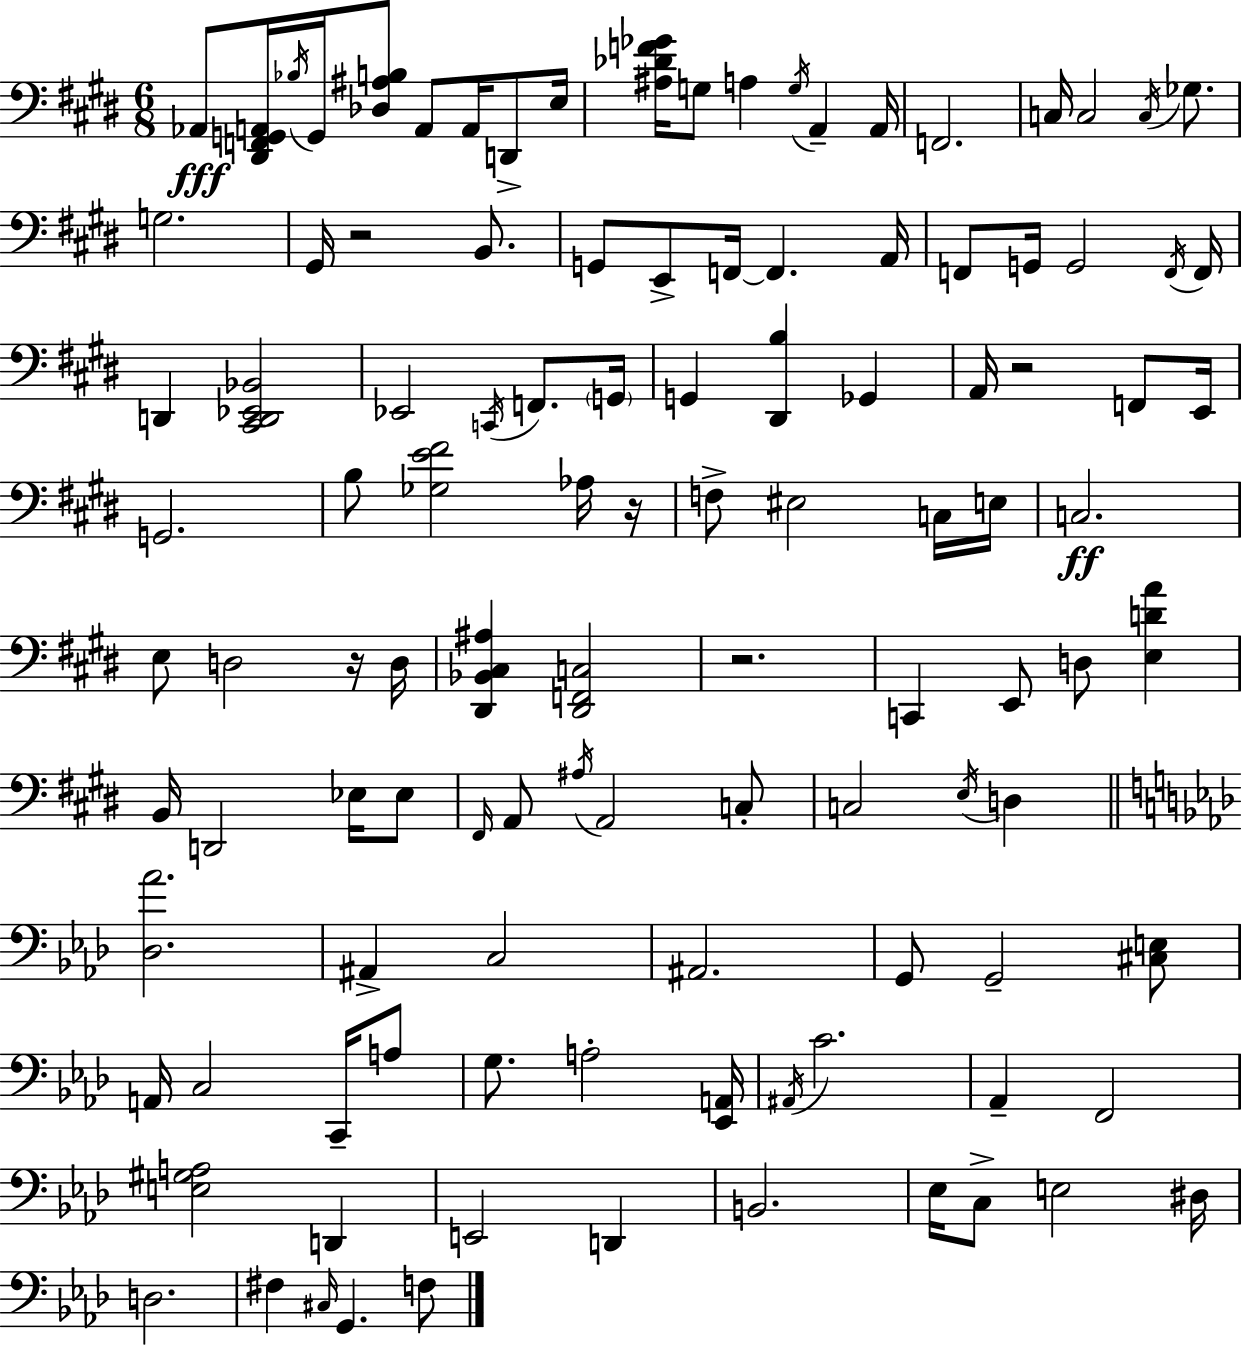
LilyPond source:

{
  \clef bass
  \numericTimeSignature
  \time 6/8
  \key e \major
  aes,8\fff <dis, f, g, a,>16 \acciaccatura { bes16 } g,16 <des ais b>8 a,8 a,16 d,8-> e16 | <ais des' f' ges'>16 g8 a4 \acciaccatura { g16 } a,4-- a,16 | f,2. | c16 c2 \acciaccatura { c16 } ges8. | \break g2. | gis,16 r2 b,8. | g,8 e,8-> f,16~ f,4. a,16 | f,8 g,16 g,2 \acciaccatura { f,16 } f,16 | \break d,4 <cis, d, ees, bes,>2 | ees,2 \acciaccatura { c,16 } f,8. \parenthesize g,16 | g,4 <dis, b>4 ges,4 | a,16 r2 f,8 e,16 | \break g,2. | b8 <ges e' fis'>2 aes16 r16 | f8-> eis2 c16 e16 | c2.\ff | \break e8 d2 r16 d16 | <dis, bes, cis ais>4 <dis, f, c>2 | r2. | c,4 e,8 d8 <e d' a'>4 | \break b,16 d,2 ees16 ees8 | \grace { fis,16 } a,8 \acciaccatura { ais16 } a,2 c8-. | c2 \acciaccatura { e16 } d4 | \bar "||" \break \key aes \major <des aes'>2. | ais,4-> c2 | ais,2. | g,8 g,2-- <cis e>8 | \break a,16 c2 c,16-- a8 | g8. a2-. <ees, a,>16 | \acciaccatura { ais,16 } c'2. | aes,4-- f,2 | \break <e gis a>2 d,4 | e,2 d,4 | b,2. | ees16 c8-> e2 dis16 | \break d2. | fis4 \grace { cis16 } g,4. f8 | \bar "|."
}